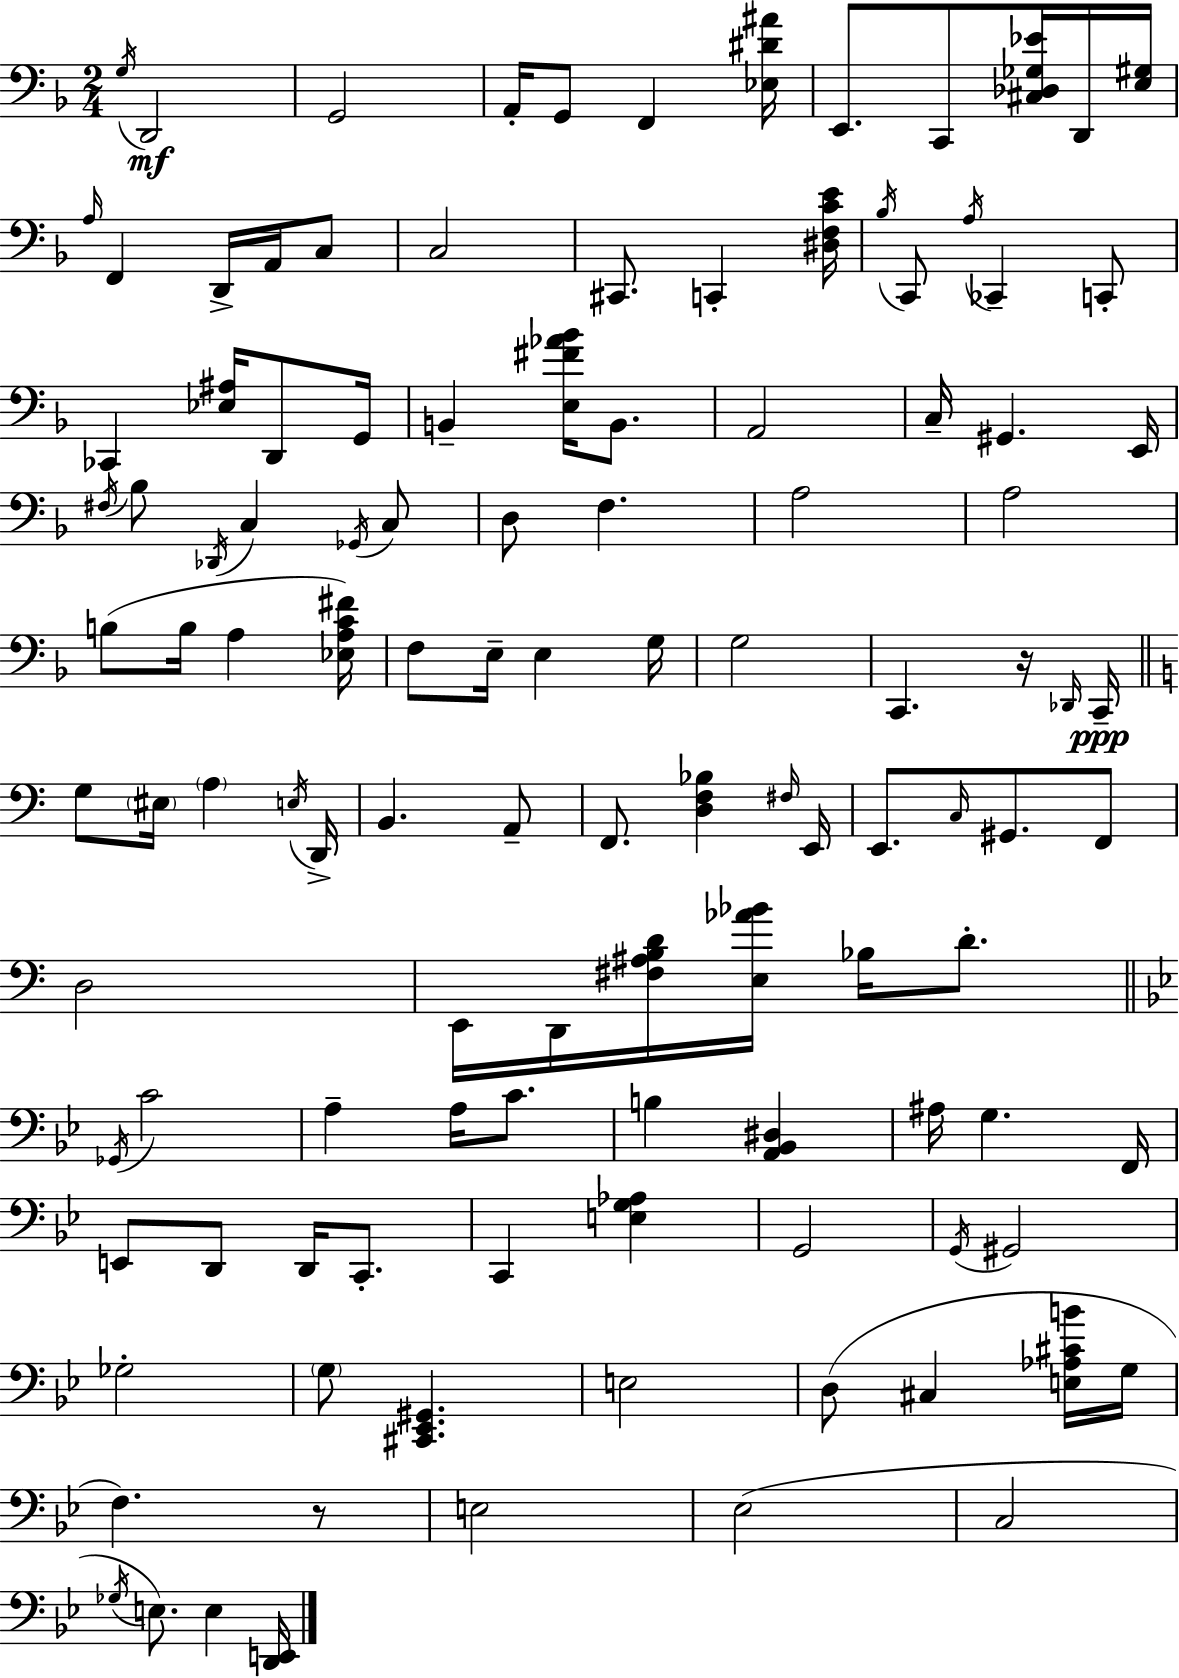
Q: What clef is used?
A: bass